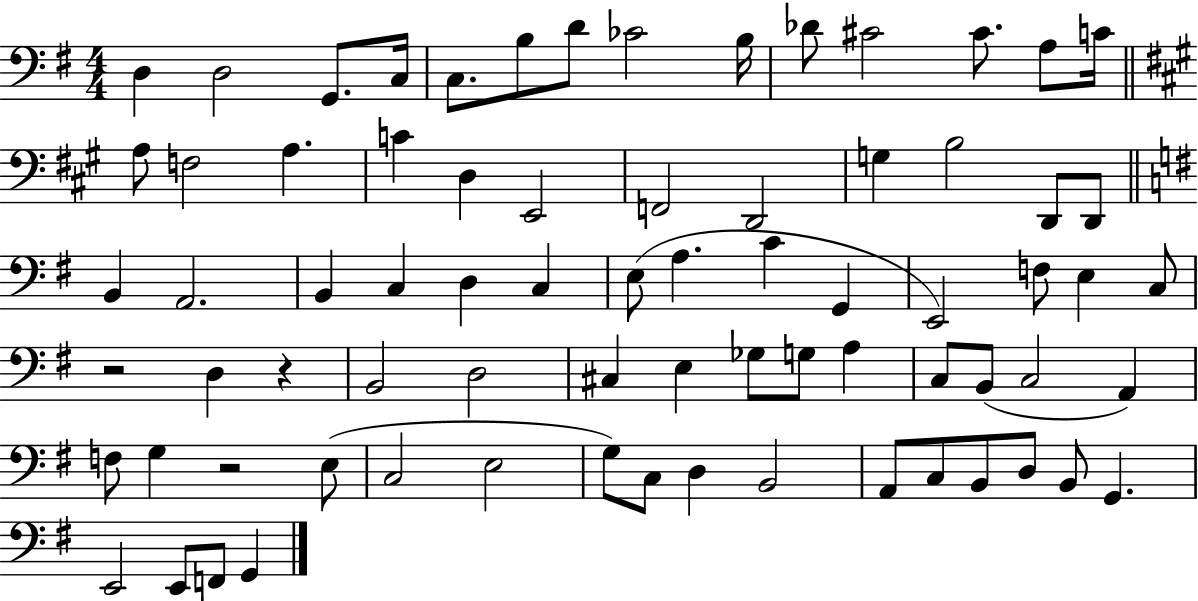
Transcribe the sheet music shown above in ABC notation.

X:1
T:
M:4/4
L:1/8
K:G clef=bass
D,2 D,4 G,,3/2 C,/2 | C,3/2 B, D _C4 B,/2 | _D ^C4 ^C3/2 A, =C/2 ||
K:A clef=bass
A, =F,4 A,3 | =C2 D,2 E,,4 | =F,,4 D,,4 | =G,2 B,4 D,, D,, ||
K:G clef=bass
B,,2 A,,6 | B,,2 C,2 D,2 C,2 | (E, A,3 C2 G,,2 | E,,4) =F, E,2 C, |
z4 D,2 z2 | B,,4 D,4 | ^C,2 E,2 _G, =G, A,2 | C, (B,, C,4 A,,2) |
=F, G,2 z4 (E, | C,4 E,4 | G,) C, D,2 B,,4 | A,, C, B,, D, B,, G,,3 |
E,,4 E,, =F,, G,,2 |]